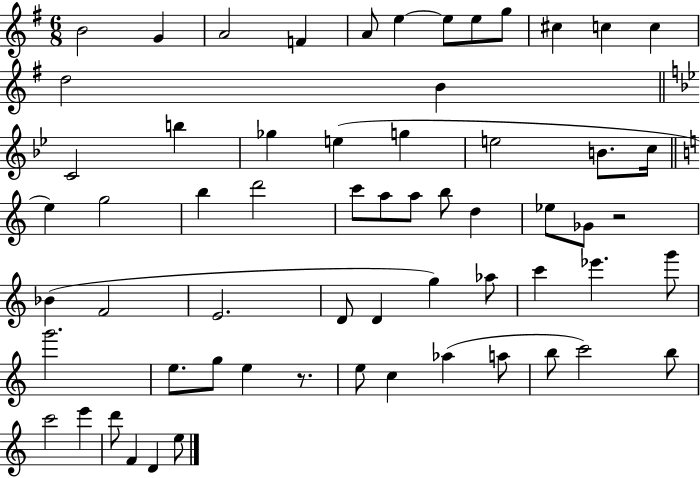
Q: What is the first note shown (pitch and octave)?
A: B4